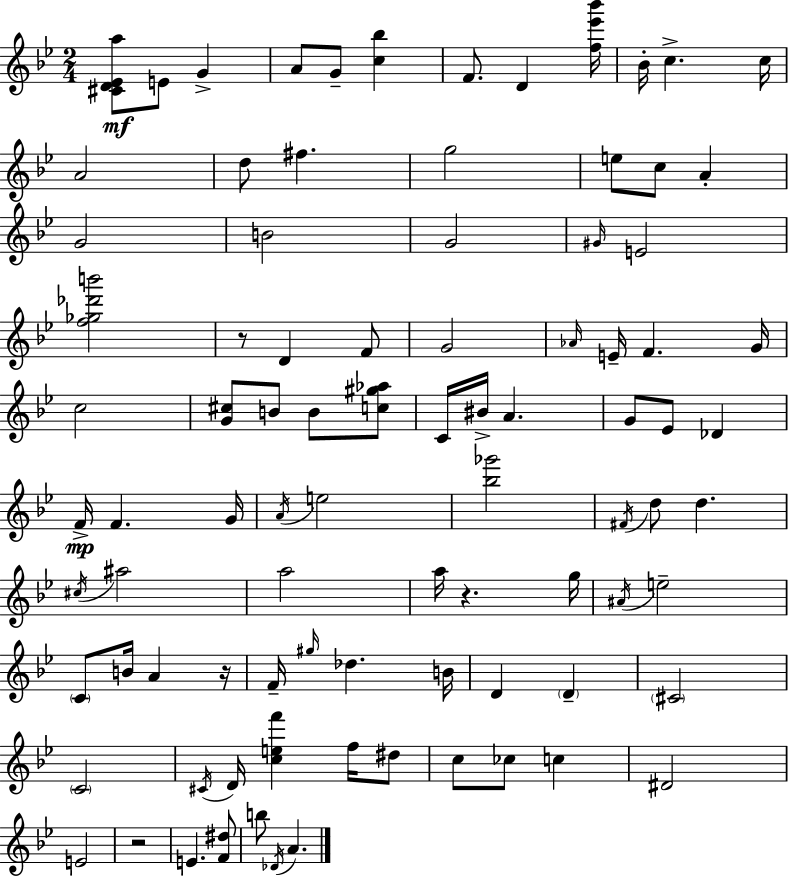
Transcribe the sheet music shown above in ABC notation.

X:1
T:
M:2/4
L:1/8
K:Gm
!mf![^CDEa] =E !accent!G2 | A !tenuto!G [cb]2 | F3/2 D2 [fe'b']/2 | .B/2 !accent!c3 c/2 |
A4 | d ^f3 | g4 | =e c .A2 |
G4 | =B4 | G4 | {^G/2} =E4 |
[f_g_d'=b']4 | z D2 F | G4 | {_A/2} !tenuto!=E/2 F3 G/2 |
c4 | [G^c] =B =B [=c^g_a] | C/2 !accent!^B/2 A3 | G E _D2 |
!mp!!accent!F/2 F3 G/2 | {/A/2} =e4 | [b_g']4 | {/^F/2} d d3 |
{/^c/2} ^a4 | a4 | a/2 z3 g/2 | {/^A/2} !tenuto!=e4 |
C =B/2 A2 z/2 | !tenuto!F/2 {^g/2} _d3 =B/2 | D2 !tenuto!D2 | ^C4 |
C4 | {/^C/2} D/2 [=c=ef']2 f/2 ^d | c _c =c2 | ^D4 |
=E4 | z4 | =E3 [F^d] | =b {/_D/2} A3 |]